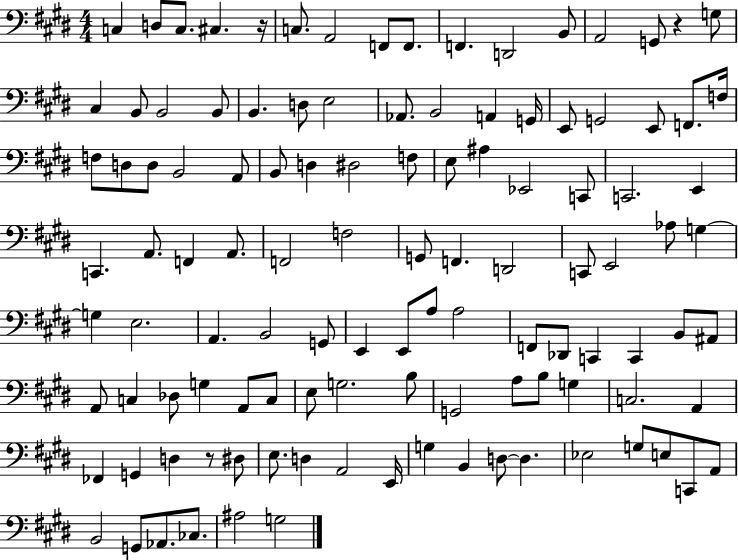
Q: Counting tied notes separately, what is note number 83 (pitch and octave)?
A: G2